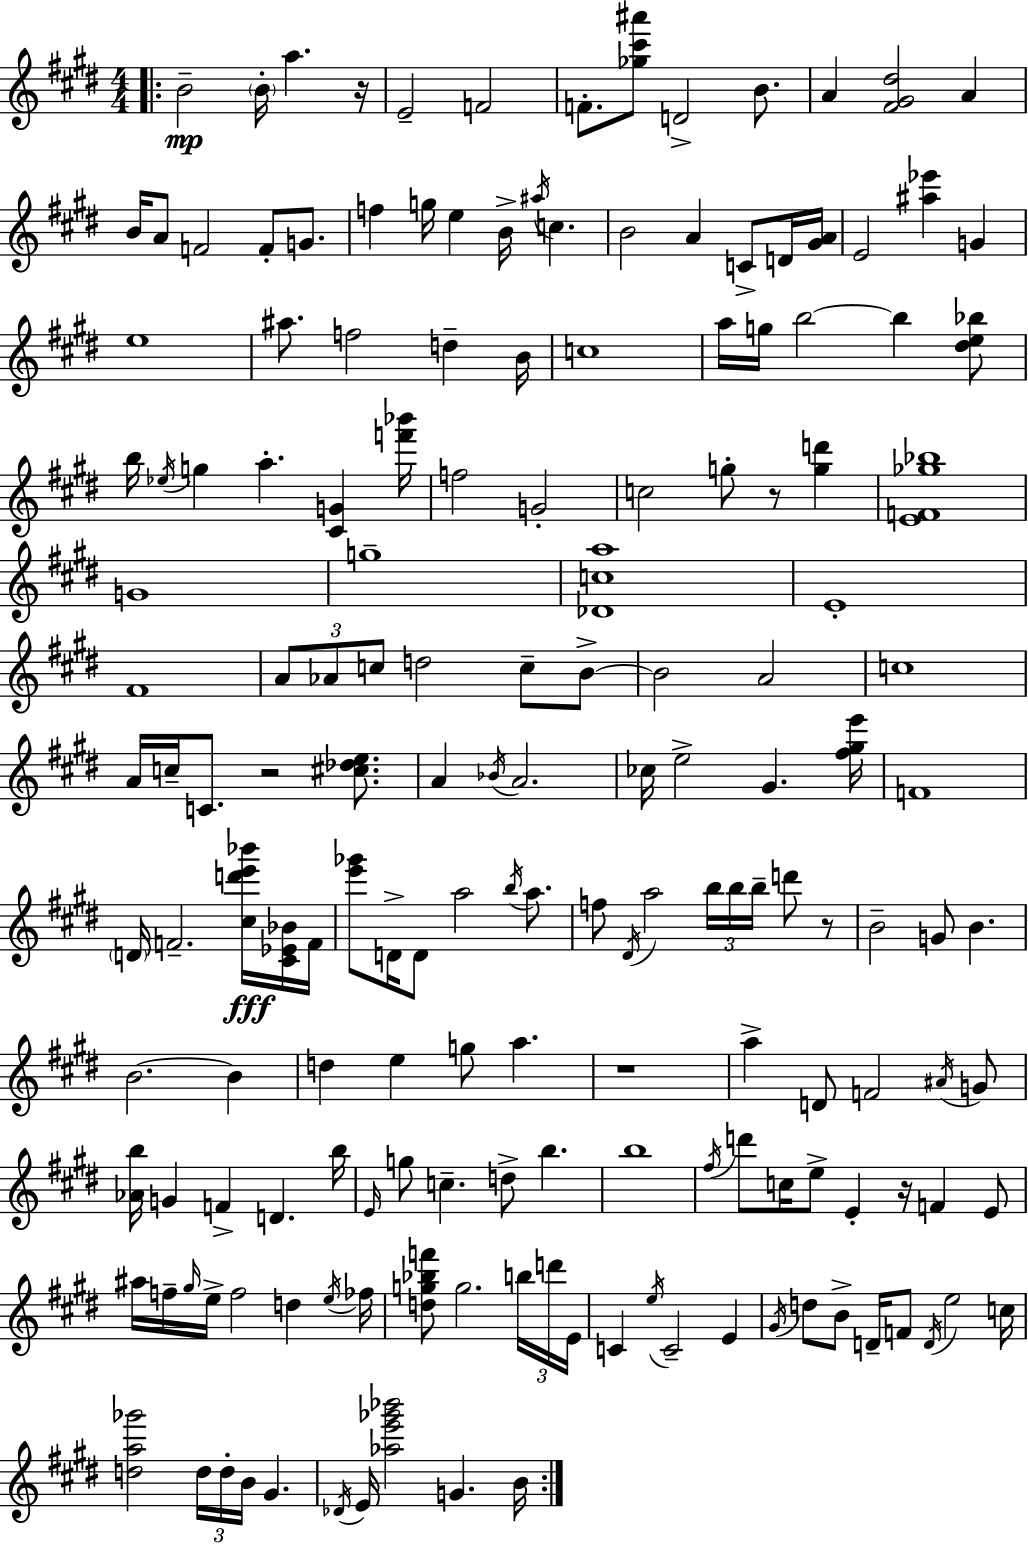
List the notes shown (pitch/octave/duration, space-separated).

B4/h B4/s A5/q. R/s E4/h F4/h F4/e. [Gb5,C#6,A#6]/e D4/h B4/e. A4/q [F#4,G#4,D#5]/h A4/q B4/s A4/e F4/h F4/e G4/e. F5/q G5/s E5/q B4/s {A#5/s} C5/q. B4/h A4/q C4/e D4/s [G#4,A4]/s E4/h [A#5,Eb6]/q G4/q E5/w A#5/e. F5/h D5/q B4/s C5/w A5/s G5/s B5/h B5/q [D#5,E5,Bb5]/e B5/s {Eb5/s} G5/q A5/q. [C#4,G4]/q [F6,Bb6]/s F5/h G4/h C5/h G5/e R/e [G5,D6]/q [E4,F4,Gb5,Bb5]/w G4/w G5/w [Db4,C5,A5]/w E4/w F#4/w 3(A4/e Ab4/e C5/e) D5/h C5/e B4/e B4/h A4/h C5/w A4/s C5/s C4/e. R/h [C#5,Db5,E5]/e. A4/q {Bb4/s} A4/h. Cb5/s E5/h G#4/q. [F#5,G#5,E6]/s F4/w D4/s F4/h. [C#5,D6,E6,Bb6]/s [C#4,Eb4,Bb4]/s F4/s [E6,Gb6]/e D4/s D4/e A5/h {B5/s} A5/e. F5/e {D#4/s} A5/h 3(B5/s B5/s B5/s) D6/e R/e B4/h G4/e B4/q. B4/h. B4/q D5/q E5/q G5/e A5/q. R/w A5/q D4/e F4/h {A#4/s} G4/e [Ab4,B5]/s G4/q F4/q D4/q. B5/s {E4/s} G5/e C5/q. D5/e B5/q. B5/w {F#5/s} D6/e C5/s E5/e E4/q R/s F4/q E4/e A#5/s F5/s {G#5/s} E5/s F5/h D5/q {E5/s} Fb5/s [D5,G5,Bb5,F6]/e G5/h. 3(B5/s D6/s E4/s) C4/q {E5/s} C4/h E4/q {G#4/s} D5/e B4/e D4/s F4/e {D4/s} E5/h C5/s [D5,A5,Gb6]/h 3(D5/s D5/s B4/s) G#4/q. {Db4/s} E4/s [Ab5,E6,Gb6,Bb6]/h G4/q. B4/s